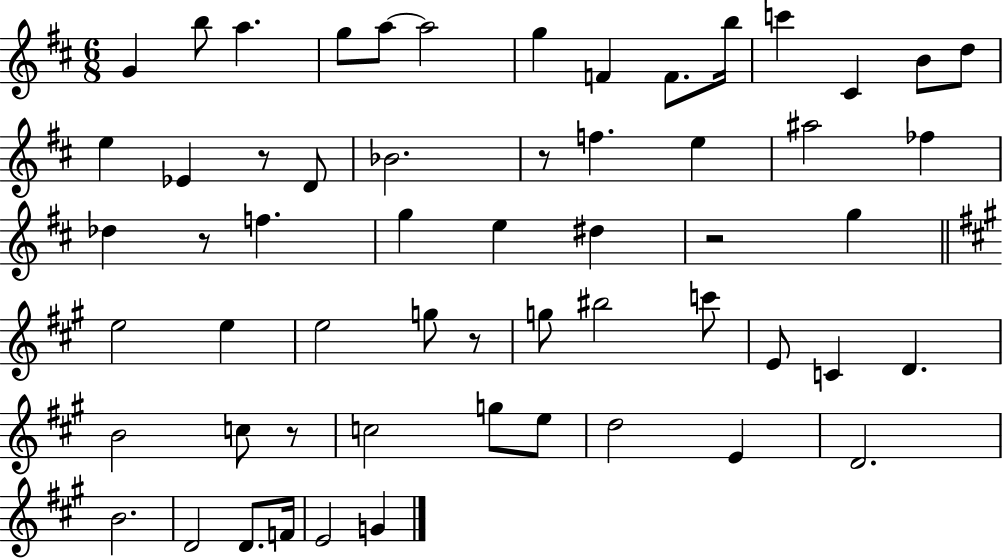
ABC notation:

X:1
T:
M:6/8
L:1/8
K:D
G2 b a3 | g a- a4 | g2 =F2 =F3/2 b/2 | =c'2 ^C2 B d |
e2 _E2 z D | _B6 | z =f3 e2 | ^a4 _f2 |
_d2 z =f3 | g2 e2 ^d2 | z4 g2 ||
K:A
e4 e2 | e4 =g z | =g ^b4 =c' | E =C2 D3 |
B4 =c z | =c4 =g e | d4 E2 | D6 |
B6 | D4 D3/2 =F/2 | E4 =G2 |]